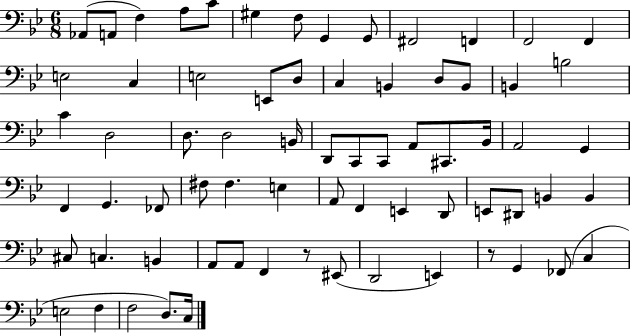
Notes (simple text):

Ab2/e A2/e F3/q A3/e C4/e G#3/q F3/e G2/q G2/e F#2/h F2/q F2/h F2/q E3/h C3/q E3/h E2/e D3/e C3/q B2/q D3/e B2/e B2/q B3/h C4/q D3/h D3/e. D3/h B2/s D2/e C2/e C2/e A2/e C#2/e. Bb2/s A2/h G2/q F2/q G2/q. Fb2/e F#3/e F#3/q. E3/q A2/e F2/q E2/q D2/e E2/e D#2/e B2/q B2/q C#3/e C3/q. B2/q A2/e A2/e F2/q R/e E#2/e D2/h E2/q R/e G2/q Fb2/e C3/q E3/h F3/q F3/h D3/e. C3/s